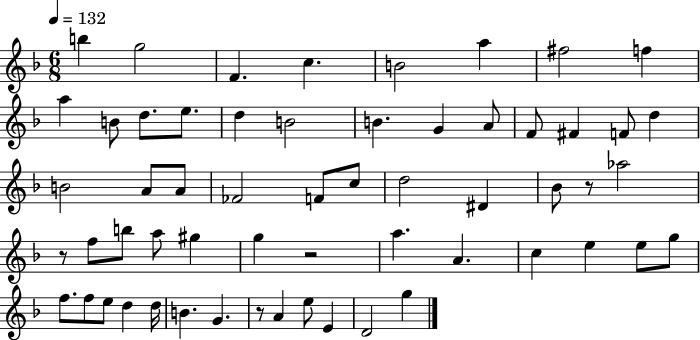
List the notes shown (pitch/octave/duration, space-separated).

B5/q G5/h F4/q. C5/q. B4/h A5/q F#5/h F5/q A5/q B4/e D5/e. E5/e. D5/q B4/h B4/q. G4/q A4/e F4/e F#4/q F4/e D5/q B4/h A4/e A4/e Fb4/h F4/e C5/e D5/h D#4/q Bb4/e R/e Ab5/h R/e F5/e B5/e A5/e G#5/q G5/q R/h A5/q. A4/q. C5/q E5/q E5/e G5/e F5/e. F5/e E5/e D5/q D5/s B4/q. G4/q. R/e A4/q E5/e E4/q D4/h G5/q